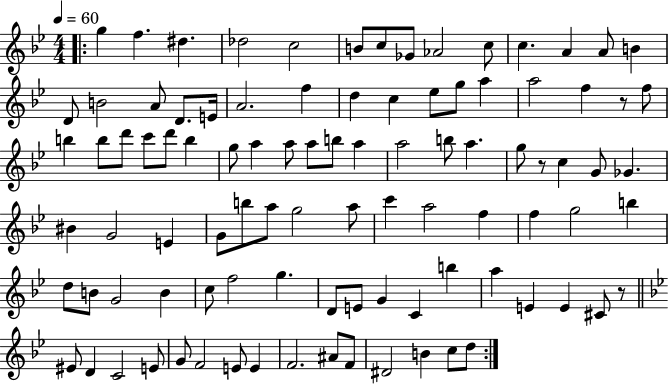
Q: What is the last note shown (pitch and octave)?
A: D5